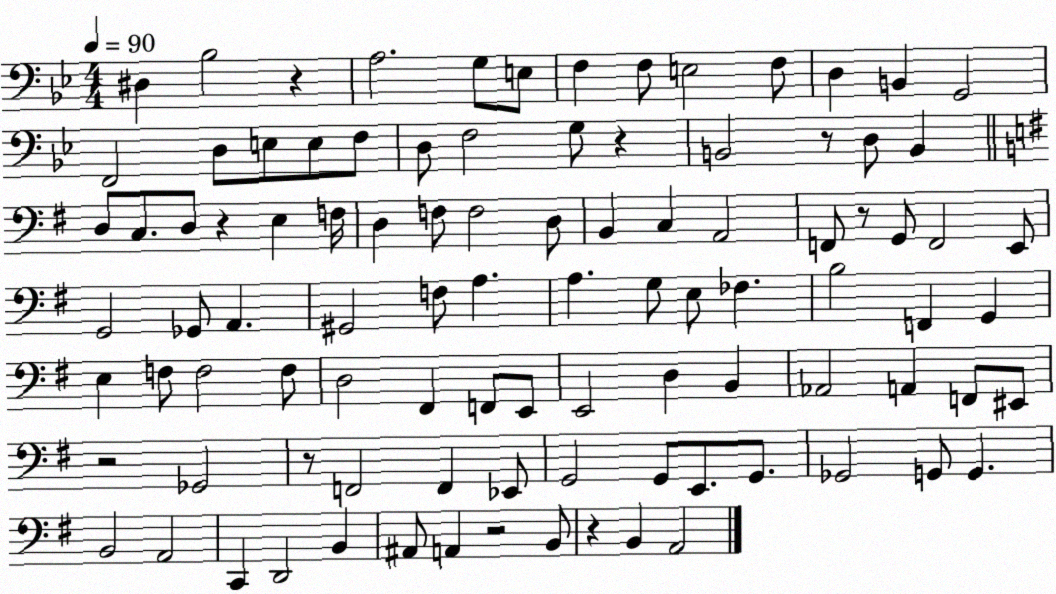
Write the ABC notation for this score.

X:1
T:
M:4/4
L:1/8
Q:1/4=90
K:Bb clef=bass
^D,2 B,4 z2 | A,6 G, =E, | F,2 F, =E,4 F, | D,2 =B,,2 G,,4 |
F,,4 D, =E, =E, F, | D, F,4 G, z2 | =B,,4 z D, =B,,2 ||
K:G clef=bass
D, C,3/2 D, z2 E,2 =F,/2 | D,2 =F, =F,4 D, | B,,2 C,2 A,,4 | =F,, z G,, =F,,4 E,, |
G,,4 _G,, A,,3 | ^G,,4 =F, A,3 | A,3 G, E, _F,3 | B,4 =F,,2 G,,2 |
E,2 =F, =F,4 =F, | D,4 F,,2 =F,, E,, | E,,4 D,2 B,,2 | _A,,4 =A,,2 =F,, ^E,, |
z4 _G,,4 | z =F,,4 =F,,2 _E,, | G,,4 G,, E,,3/2 G,,3/2 | _G,,4 =G,, =G,,3 |
B,,4 A,,4 | C,,2 D,,4 B,,2 | ^A,, =A,,2 z4 B,, | z2 B,,2 A,,4 |]